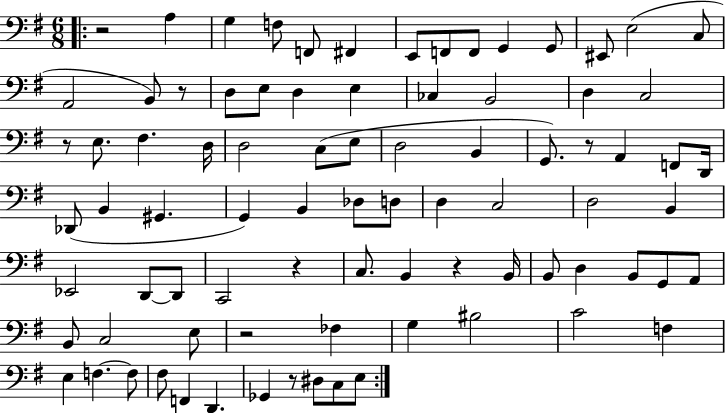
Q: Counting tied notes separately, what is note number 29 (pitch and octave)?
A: E3